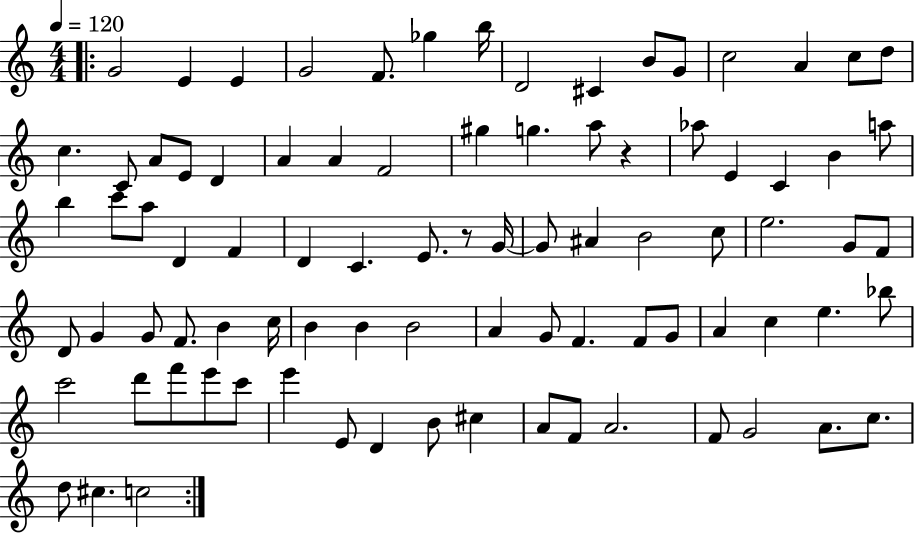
{
  \clef treble
  \numericTimeSignature
  \time 4/4
  \key c \major
  \tempo 4 = 120
  \repeat volta 2 { \bar ".|:" g'2 e'4 e'4 | g'2 f'8. ges''4 b''16 | d'2 cis'4 b'8 g'8 | c''2 a'4 c''8 d''8 | \break c''4. c'8 a'8 e'8 d'4 | a'4 a'4 f'2 | gis''4 g''4. a''8 r4 | aes''8 e'4 c'4 b'4 a''8 | \break b''4 c'''8 a''8 d'4 f'4 | d'4 c'4. e'8. r8 g'16~ | g'8 ais'4 b'2 c''8 | e''2. g'8 f'8 | \break d'8 g'4 g'8 f'8. b'4 c''16 | b'4 b'4 b'2 | a'4 g'8 f'4. f'8 g'8 | a'4 c''4 e''4. bes''8 | \break c'''2 d'''8 f'''8 e'''8 c'''8 | e'''4 e'8 d'4 b'8 cis''4 | a'8 f'8 a'2. | f'8 g'2 a'8. c''8. | \break d''8 cis''4. c''2 | }
}